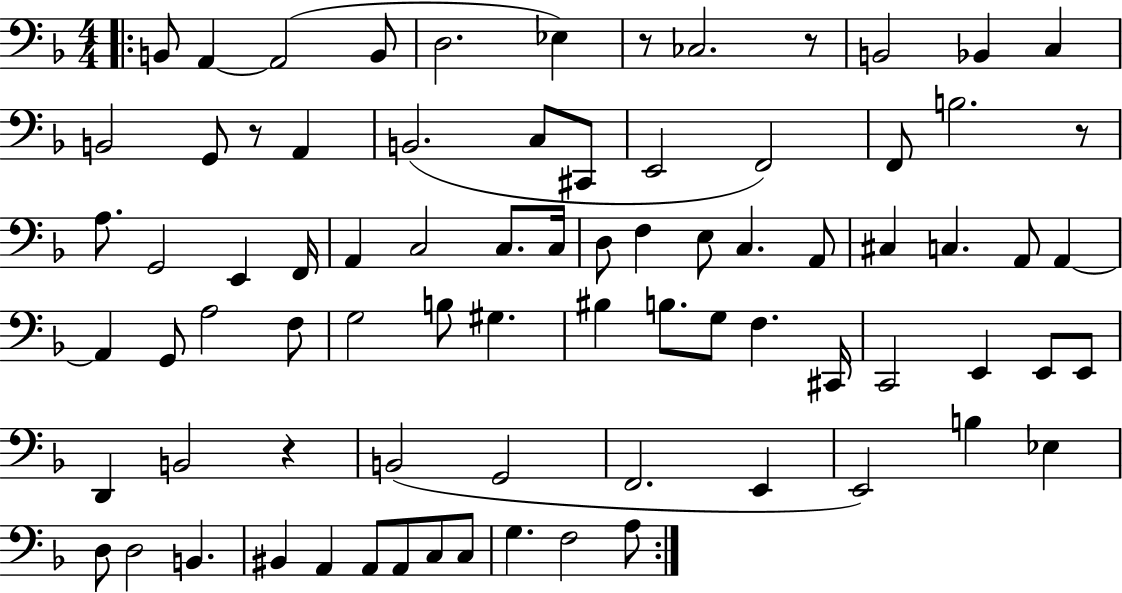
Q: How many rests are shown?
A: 5